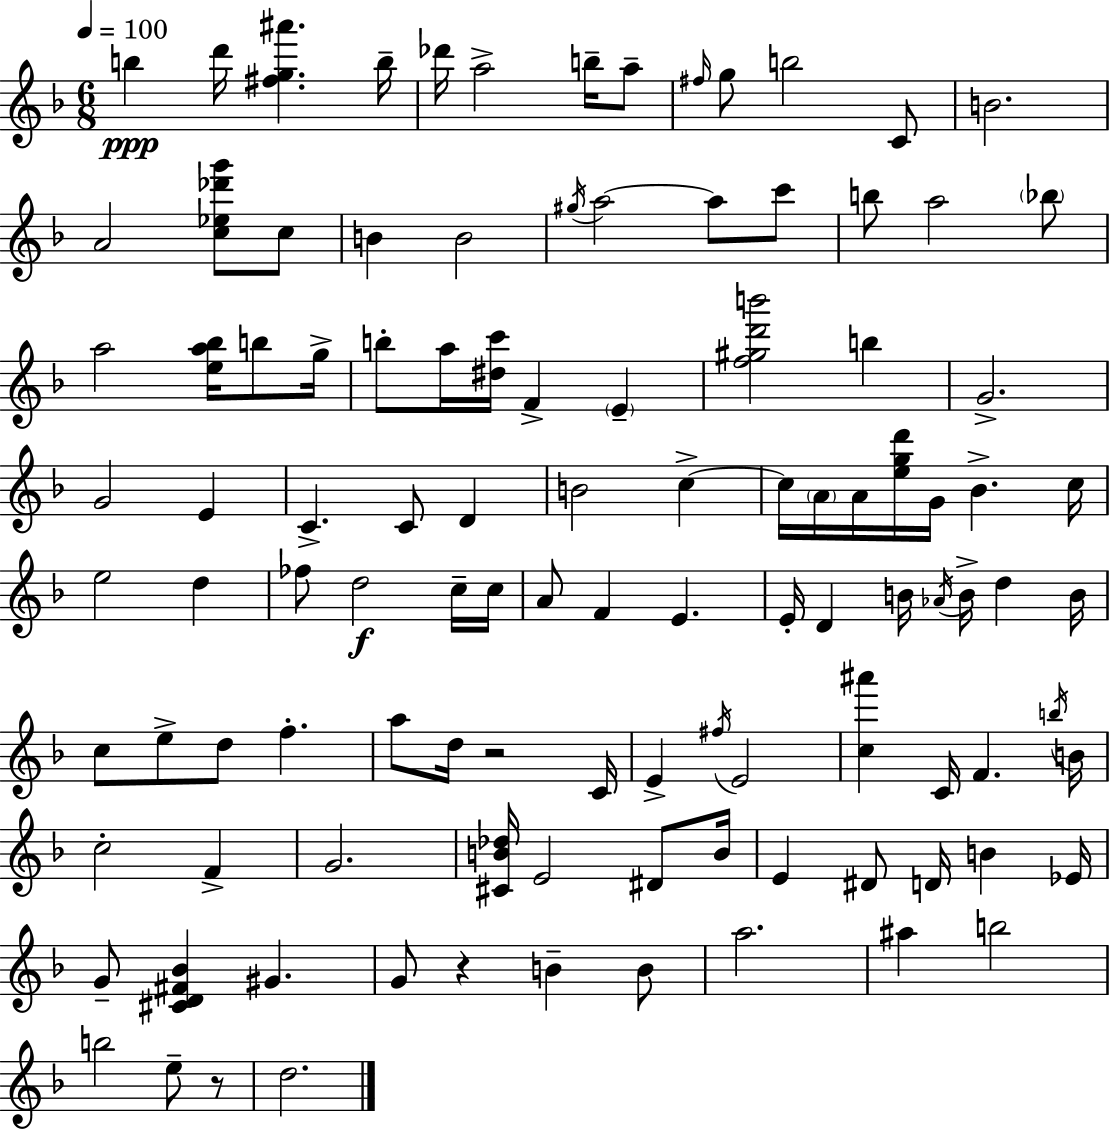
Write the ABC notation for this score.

X:1
T:
M:6/8
L:1/8
Q:1/4=100
K:F
!ppp!=b2 d'/2 [^fg^a']3 !tenuto!=b/2 | _d'/2 !accent!a4 !tenuto!=b/2 !tenuto!a | {^f/2} g =b4 C | =B6 |
A4 [c_e_d'g'] c | =B2 =B4 | {/^g/2} a4- a c' | =b a4 _b |
a4 [eab]/2 =b !accent!g/2 | .=b a/2 [^dc']/2 !accent!F2 !tenuto!E2 | [f^gd'=b']4 =b2 | !accent!G6 |
G4 E2 | !accent!C3 C D2 | =B4 !accent!c2- | c/2 A/2 A/2 [egd']/2 G/2 !accent!B3 c/2 |
e4 d2 | _f !f!d4 !tenuto!c/2 c/2 | A F2 E3 | .E/2 D2 =B/2 {/_A/2} !accent!=B/2 d2 =B/2 |
c !accent!e d .f3 | a d/2 z4 C/2 | !accent!E2 {/^f/2} E4 | [c^a']2 C/2 F3 {/=b/2} =B/2 |
.c4 !accent!F2 | G6 | [^C=B_d]/2 E4 ^D =B/2 | E2 ^D =D/2 =B2 _E/2 |
!tenuto!G [^CD^FB]2 ^G3 | G z2 !tenuto!=B2 =B | a6 | ^a2 =b4 |
=b4 !tenuto!e z | d6 |]